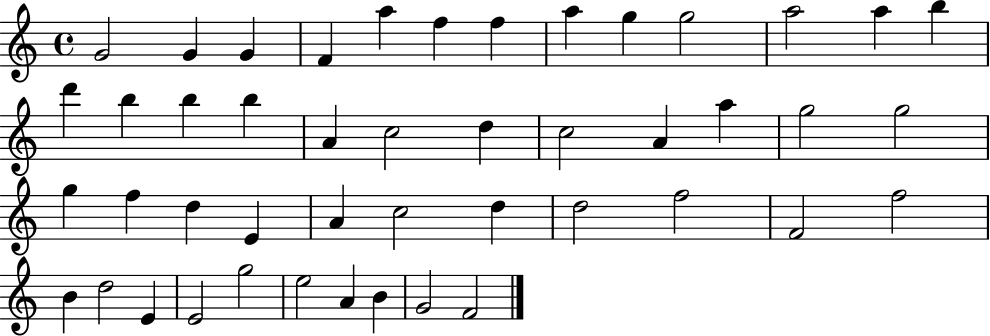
{
  \clef treble
  \time 4/4
  \defaultTimeSignature
  \key c \major
  g'2 g'4 g'4 | f'4 a''4 f''4 f''4 | a''4 g''4 g''2 | a''2 a''4 b''4 | \break d'''4 b''4 b''4 b''4 | a'4 c''2 d''4 | c''2 a'4 a''4 | g''2 g''2 | \break g''4 f''4 d''4 e'4 | a'4 c''2 d''4 | d''2 f''2 | f'2 f''2 | \break b'4 d''2 e'4 | e'2 g''2 | e''2 a'4 b'4 | g'2 f'2 | \break \bar "|."
}